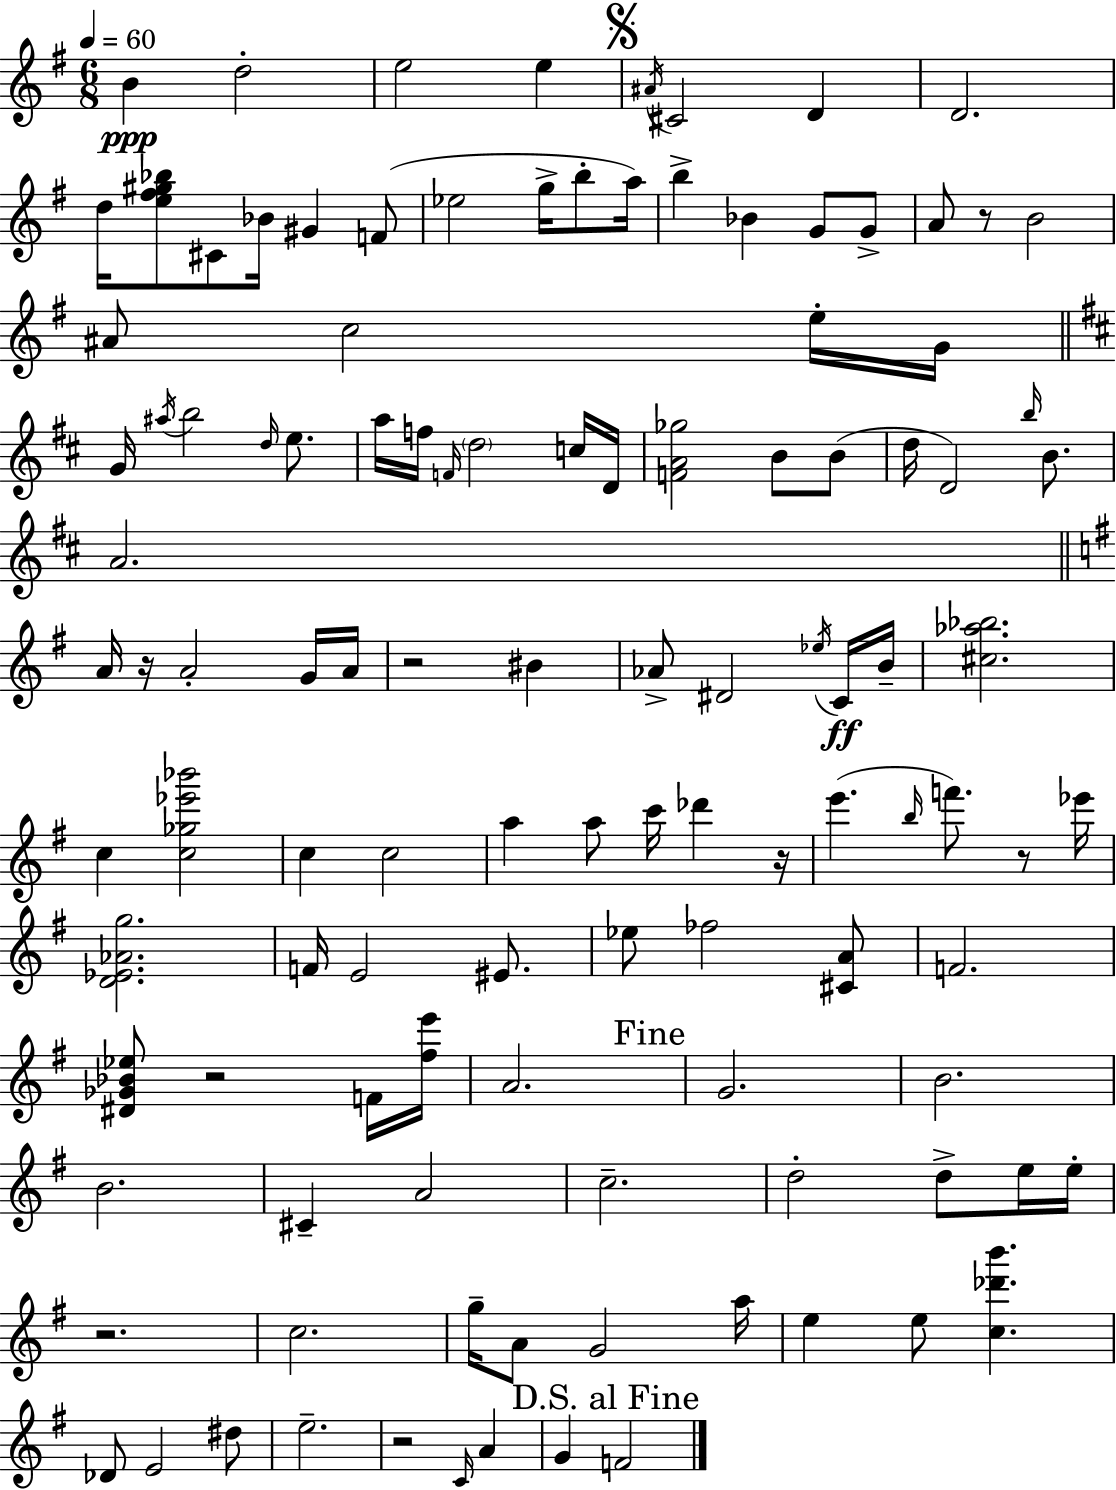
{
  \clef treble
  \numericTimeSignature
  \time 6/8
  \key e \minor
  \tempo 4 = 60
  b'4\ppp d''2-. | e''2 e''4 | \mark \markup { \musicglyph "scripts.segno" } \acciaccatura { ais'16 } cis'2 d'4 | d'2. | \break d''16 <e'' fis'' gis'' bes''>8 cis'8 bes'16 gis'4 f'8( | ees''2 g''16-> b''8-. a''16) | b''4-> bes'4 g'8 g'8-> | a'8 r8 b'2 | \break ais'8 c''2 e''16-. g'16 | \bar "||" \break \key d \major g'16 \acciaccatura { ais''16 } b''2 \grace { d''16 } e''8. | a''16 f''16 \grace { f'16 } \parenthesize d''2 c''16 d'16 | <f' a' ges''>2 b'8 b'8( | d''16 d'2) \grace { b''16 } b'8. | \break a'2. | \bar "||" \break \key g \major a'16 r16 a'2-. g'16 a'16 | r2 bis'4 | aes'8-> dis'2 \acciaccatura { ees''16 } c'16\ff b'16-- | <cis'' aes'' bes''>2. | \break c''4 <c'' ges'' ees''' bes'''>2 | c''4 c''2 | a''4 a''8 c'''16 des'''4 r16 | e'''4.( \grace { b''16 } f'''8.) r8 ees'''16 | \break <d' ees' aes' g''>2. | f'16 e'2 eis'8. | ees''8 fes''2 <cis' a'>8 | f'2. | \break <dis' ges' bes' ees''>8 r2 f'16 <fis'' e'''>16 | a'2. | \once \override Score.RehearsalMark.break-visibility = #begin-of-line-invisible \once \override Score.RehearsalMark.self-alignment-X = #RIGHT \mark "Fine" g'2. | b'2. | \break b'2. | cis'4-- a'2 | c''2.-- | d''2-. d''8-> e''16 e''16-. | \break r2. | c''2. | g''16-- a'8 g'2 a''16 | e''4 e''8 <c'' des''' b'''>4. | \break des'8 e'2 dis''8 | e''2.-- | r2 \grace { c'16 } a'4 | g'4 f'2 | \break \once \override Score.RehearsalMark.break-visibility = #begin-of-line-invisible \once \override Score.RehearsalMark.self-alignment-X = #RIGHT \mark "D.S. al Fine" \bar "|."
}